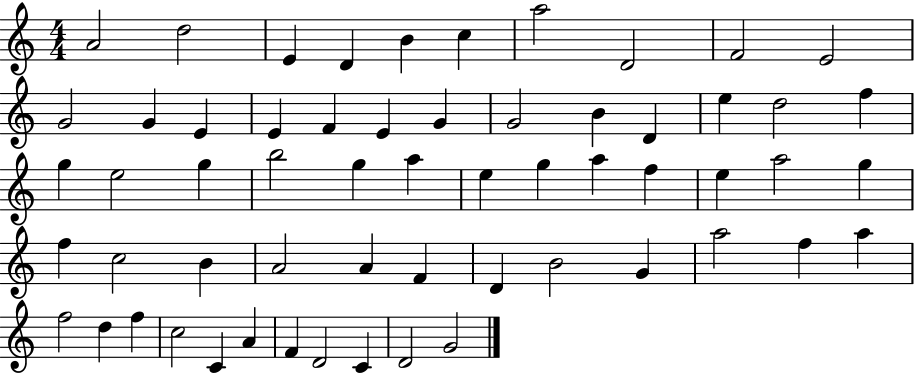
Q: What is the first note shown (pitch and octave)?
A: A4